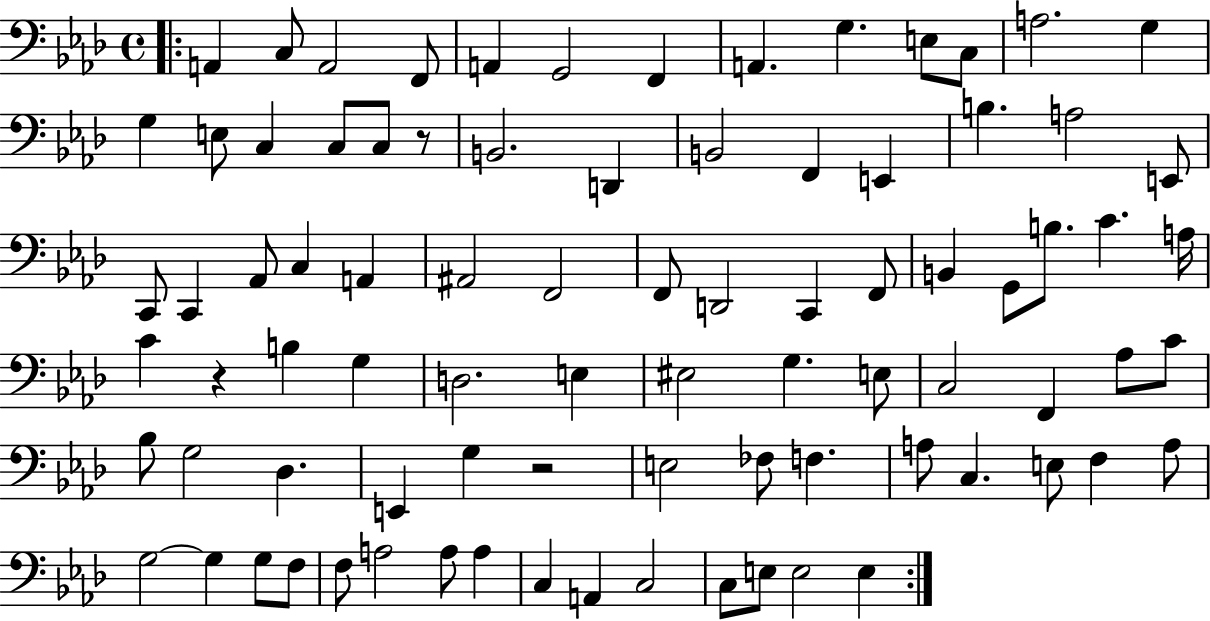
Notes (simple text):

A2/q C3/e A2/h F2/e A2/q G2/h F2/q A2/q. G3/q. E3/e C3/e A3/h. G3/q G3/q E3/e C3/q C3/e C3/e R/e B2/h. D2/q B2/h F2/q E2/q B3/q. A3/h E2/e C2/e C2/q Ab2/e C3/q A2/q A#2/h F2/h F2/e D2/h C2/q F2/e B2/q G2/e B3/e. C4/q. A3/s C4/q R/q B3/q G3/q D3/h. E3/q E#3/h G3/q. E3/e C3/h F2/q Ab3/e C4/e Bb3/e G3/h Db3/q. E2/q G3/q R/h E3/h Fb3/e F3/q. A3/e C3/q. E3/e F3/q A3/e G3/h G3/q G3/e F3/e F3/e A3/h A3/e A3/q C3/q A2/q C3/h C3/e E3/e E3/h E3/q